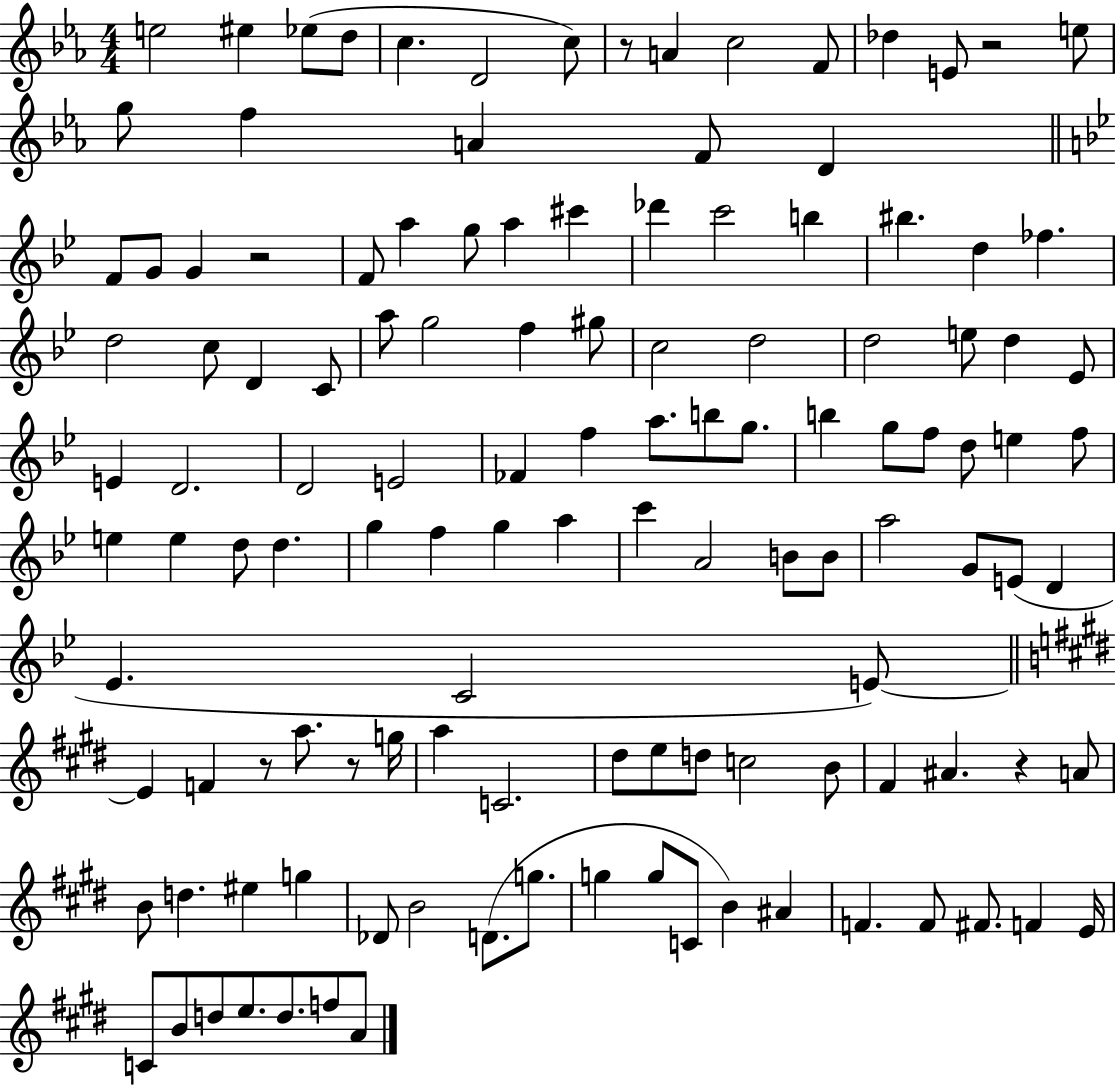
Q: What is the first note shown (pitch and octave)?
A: E5